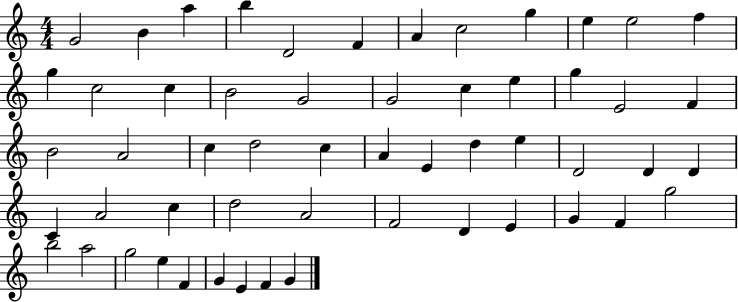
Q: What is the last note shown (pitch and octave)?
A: G4